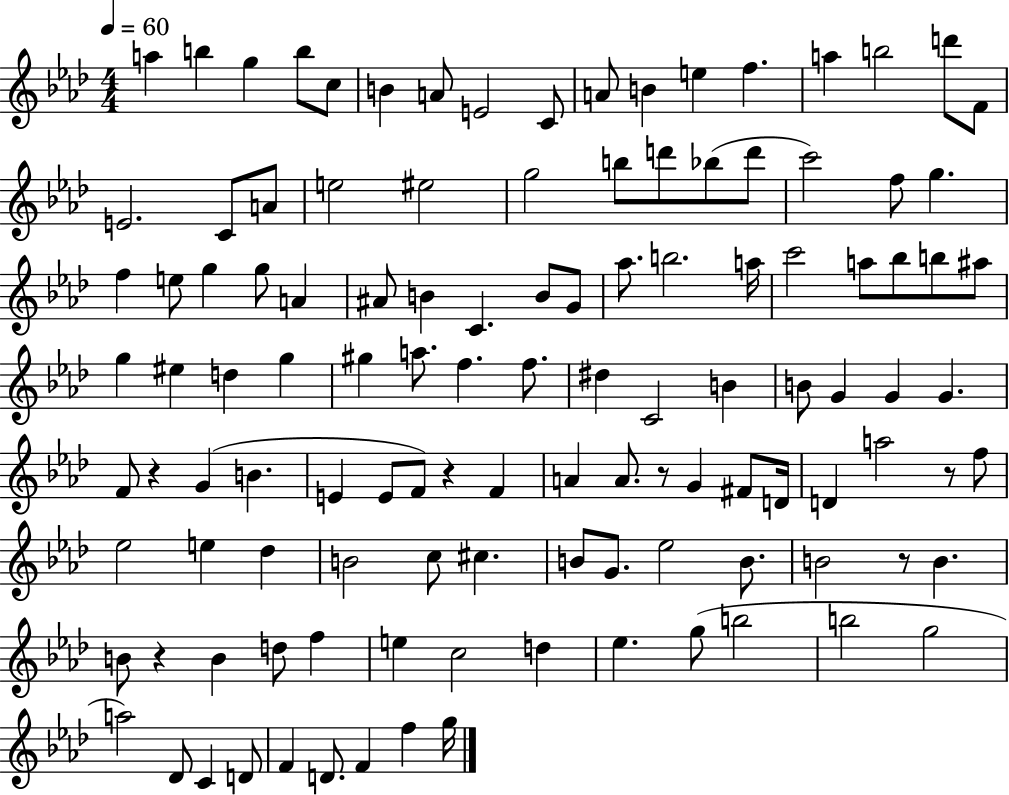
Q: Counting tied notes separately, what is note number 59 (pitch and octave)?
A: B4